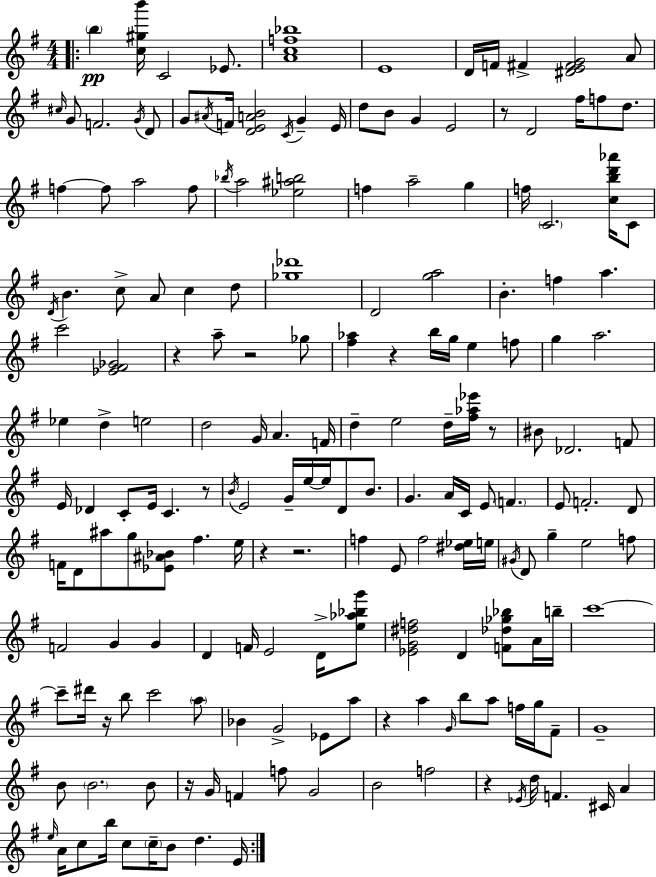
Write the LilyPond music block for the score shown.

{
  \clef treble
  \numericTimeSignature
  \time 4/4
  \key g \major
  \repeat volta 2 { \bar ".|:" \parenthesize b''4\pp <c'' gis'' b'''>16 c'2 ees'8. | <a' c'' f'' bes''>1 | e'1 | d'16 f'16 fis'4-> <dis' e' fis' g'>2 a'8 | \break \grace { cis''16 } g'8 f'2. \acciaccatura { g'16 } d'8 | g'8 \acciaccatura { ais'16 } f'16 <d' e' a' b'>2 \acciaccatura { c'16 } g'4-- e'16 | d''8 b'8 g'4 e'2 | r8 d'2 fis''16 f''8 d''8. | \break f''4~ f''8 a''2 f''8 | \acciaccatura { bes''16 } a''2 <ees'' ais'' b''>2 | f''4 a''2-- g''4 | f''16 \parenthesize c'2. <c'' b'' d''' aes'''>16 c'8 | \break \acciaccatura { d'16 } b'4. c''8-> a'8 c''4 d''8 | <ges'' des'''>1 | d'2 <g'' a''>2 | b'4.-. f''4 a''4. | \break c'''2 <ees' fis' ges'>2 | r4 a''8-- r2 ges''8 | <fis'' aes''>4 r4 b''16 g''16 e''4 f''8 | g''4 a''2. | \break ees''4 d''4-> e''2 | d''2 g'16 a'4. f'16 | d''4-- e''2 d''16-- <fis'' aes'' ees'''>16 r8 | bis'8 des'2. f'8 | \break e'16 des'4 c'8-. e'16 c'4. r8 | \acciaccatura { b'16 } e'2 g'16-- e''16~ e''16 d'8 b'8. | g'4. a'16 c'16 e'8 \parenthesize f'4. | e'8 f'2.-. d'8 | \break f'16 d'8 ais''8 g''8 <ees' ais' bes'>8 fis''4. e''16 | r4 r2. | f''4 e'8 f''2 <dis'' ees''>16 e''16 | \acciaccatura { gis'16 } d'8 g''4-- e''2 f''8 | \break f'2 g'4 g'4 | d'4 f'16 e'2 d'16-> <e'' aes'' bes'' g'''>8 | <ees' g' dis'' f''>2 d'4 <f' des'' ges'' bes''>8 a'16 b''16-- | c'''1~ | \break c'''8-- dis'''16 r16 b''8 c'''2 \parenthesize a''8 | bes'4 g'2-> ees'8 a''8 | r4 a''4 \grace { g'16 } b''8 a''8 f''16 g''16 fis'8-- | g'1-- | \break b'8 \parenthesize b'2. b'8 | r16 g'16 f'4 f''8 g'2 | b'2 f''2 | r4 \acciaccatura { ees'16 } d''16 f'4. cis'16 a'4 | \break \grace { e''16 } a'16 c''8 b''16 c''8 \parenthesize c''16-- b'8 d''4. e'16 | }
}